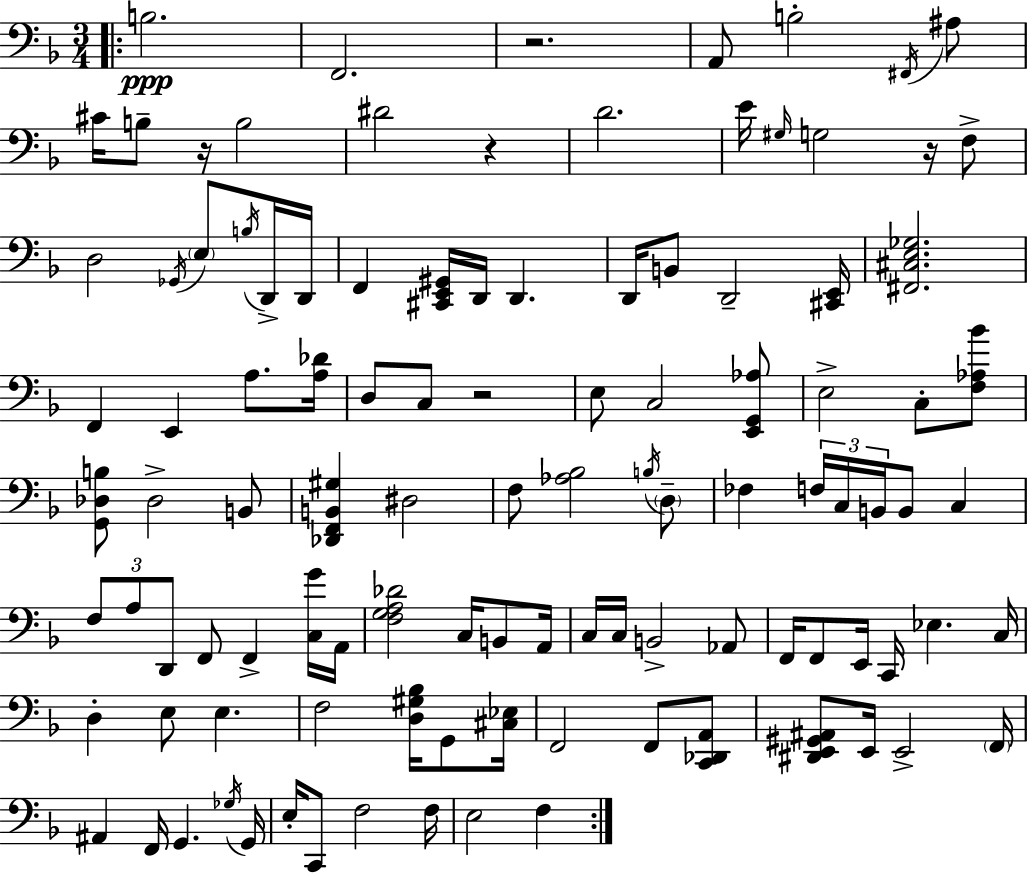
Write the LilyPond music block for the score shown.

{
  \clef bass
  \numericTimeSignature
  \time 3/4
  \key d \minor
  \repeat volta 2 { \bar ".|:" b2.\ppp | f,2. | r2. | a,8 b2-. \acciaccatura { fis,16 } ais8 | \break cis'16 b8-- r16 b2 | dis'2 r4 | d'2. | e'16 \grace { gis16 } g2 r16 f8-> | \break d2 \acciaccatura { ges,16 } \parenthesize e8 \acciaccatura { b16 } d,16-> d,16 | f,4 <cis, e, gis,>16 d,16 d,4. | d,16 b,8 d,2-- <cis, e,>16 | <fis, cis e ges>2. | \break f,4 e,4 a8. <a des'>16 | d8 c8 r2 | e8 c2 <e, g, aes>8 | e2-> c8-. <f aes bes'>8 | \break <g, des b>8 des2-> b,8 | <des, f, b, gis>4 dis2 | f8 <aes bes>2 \acciaccatura { b16 } \parenthesize d8-- | fes4 \tuplet 3/2 { f16 c16 b,16 } b,8 c4 | \break \tuplet 3/2 { f8 a8 d,8 } f,8 f,4-> <c g'>16 a,16 | <f g a des'>2 c16 b,8 a,16 | c16 c16 b,2-> aes,8 | f,16 f,8 e,16 c,16 ees4. c16 | \break d4-. e8 e4. | f2 <d gis bes>16 g,8 <cis ees>16 | f,2 f,8 <c, des, a,>8 | <dis, e, gis, ais,>8 e,16 e,2-> \parenthesize f,16 | \break ais,4 f,16 g,4. \acciaccatura { ges16 } g,16 | e16-. c,8 f2 f16 | e2 f4 | }
}